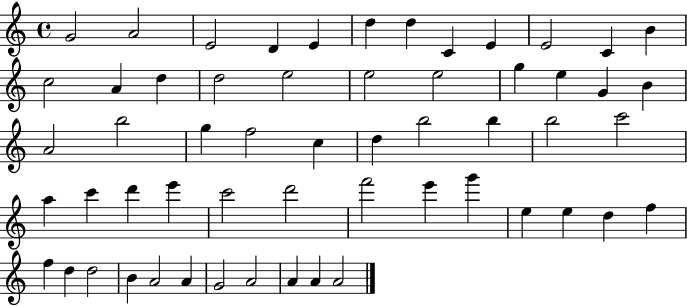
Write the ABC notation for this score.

X:1
T:
M:C
L:1/8
K:C
G4 A4 | E4 D2 E2 | d2 d2 C2 E2 | E4 C2 B2 |
c4 A2 d2 | d4 e4 | e4 e4 | g2 e2 G2 B2 |
A4 b4 | g2 f4 c2 | d2 b4 b2 | b4 c'4 |
a2 c'2 d'2 e'2 | c'4 d'4 | f'4 e'2 g'2 | e2 e2 d2 f2 |
f2 d2 d4 | B2 A4 A2 | G4 A4 | A2 A2 A4 |]